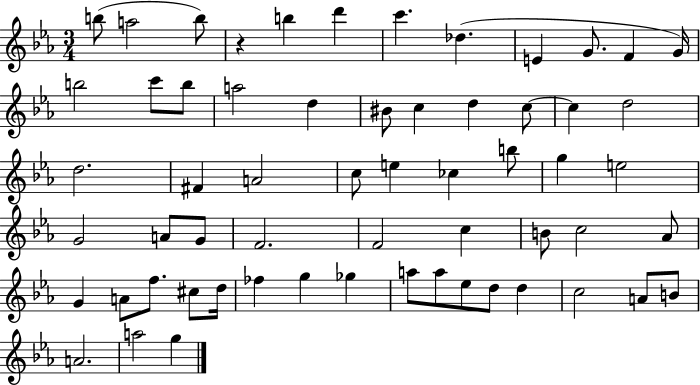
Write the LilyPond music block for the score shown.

{
  \clef treble
  \numericTimeSignature
  \time 3/4
  \key ees \major
  b''8( a''2 b''8) | r4 b''4 d'''4 | c'''4. des''4.( | e'4 g'8. f'4 g'16) | \break b''2 c'''8 b''8 | a''2 d''4 | bis'8 c''4 d''4 c''8~ | c''4 d''2 | \break d''2. | fis'4 a'2 | c''8 e''4 ces''4 b''8 | g''4 e''2 | \break g'2 a'8 g'8 | f'2. | f'2 c''4 | b'8 c''2 aes'8 | \break g'4 a'8 f''8. cis''8 d''16 | fes''4 g''4 ges''4 | a''8 a''8 ees''8 d''8 d''4 | c''2 a'8 b'8 | \break a'2. | a''2 g''4 | \bar "|."
}